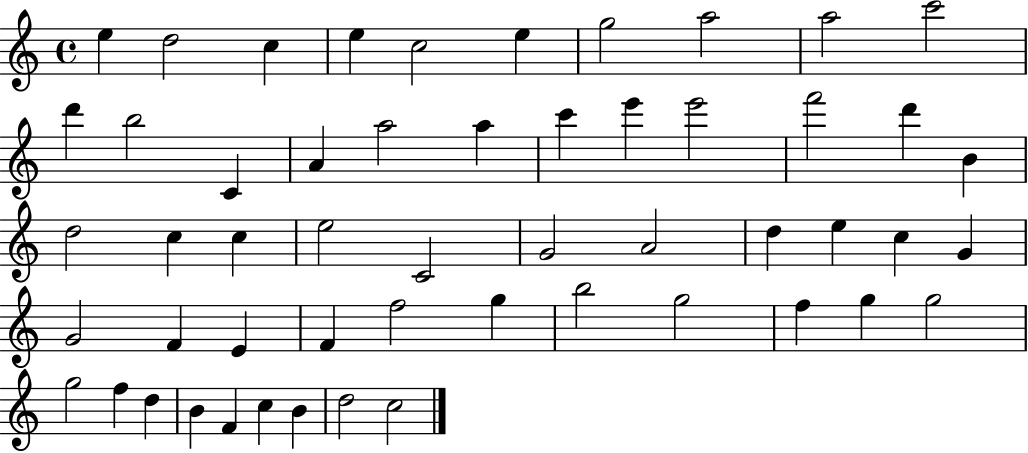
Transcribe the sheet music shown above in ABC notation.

X:1
T:
M:C
L:1/8
K:C
e2 d4 c2 | e2 c4 e2 | g4 a4 | a4 c'4 |
d'2 b4 C2 | A2 a4 a2 | c'2 e'2 e'4 | f'4 d'2 B2 |
d4 c2 c2 | e4 C4 | G4 A4 | d2 e2 c2 G2 |
G4 F2 E2 | F2 f4 g2 | b4 g4 | f2 g2 g4 |
g4 f2 d2 | B2 F2 c2 B2 | d4 c4 |]